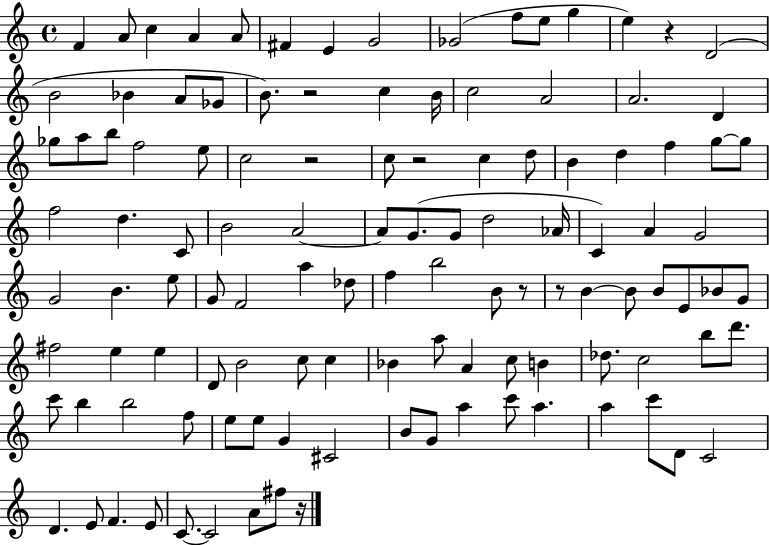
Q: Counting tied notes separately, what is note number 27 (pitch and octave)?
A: A5